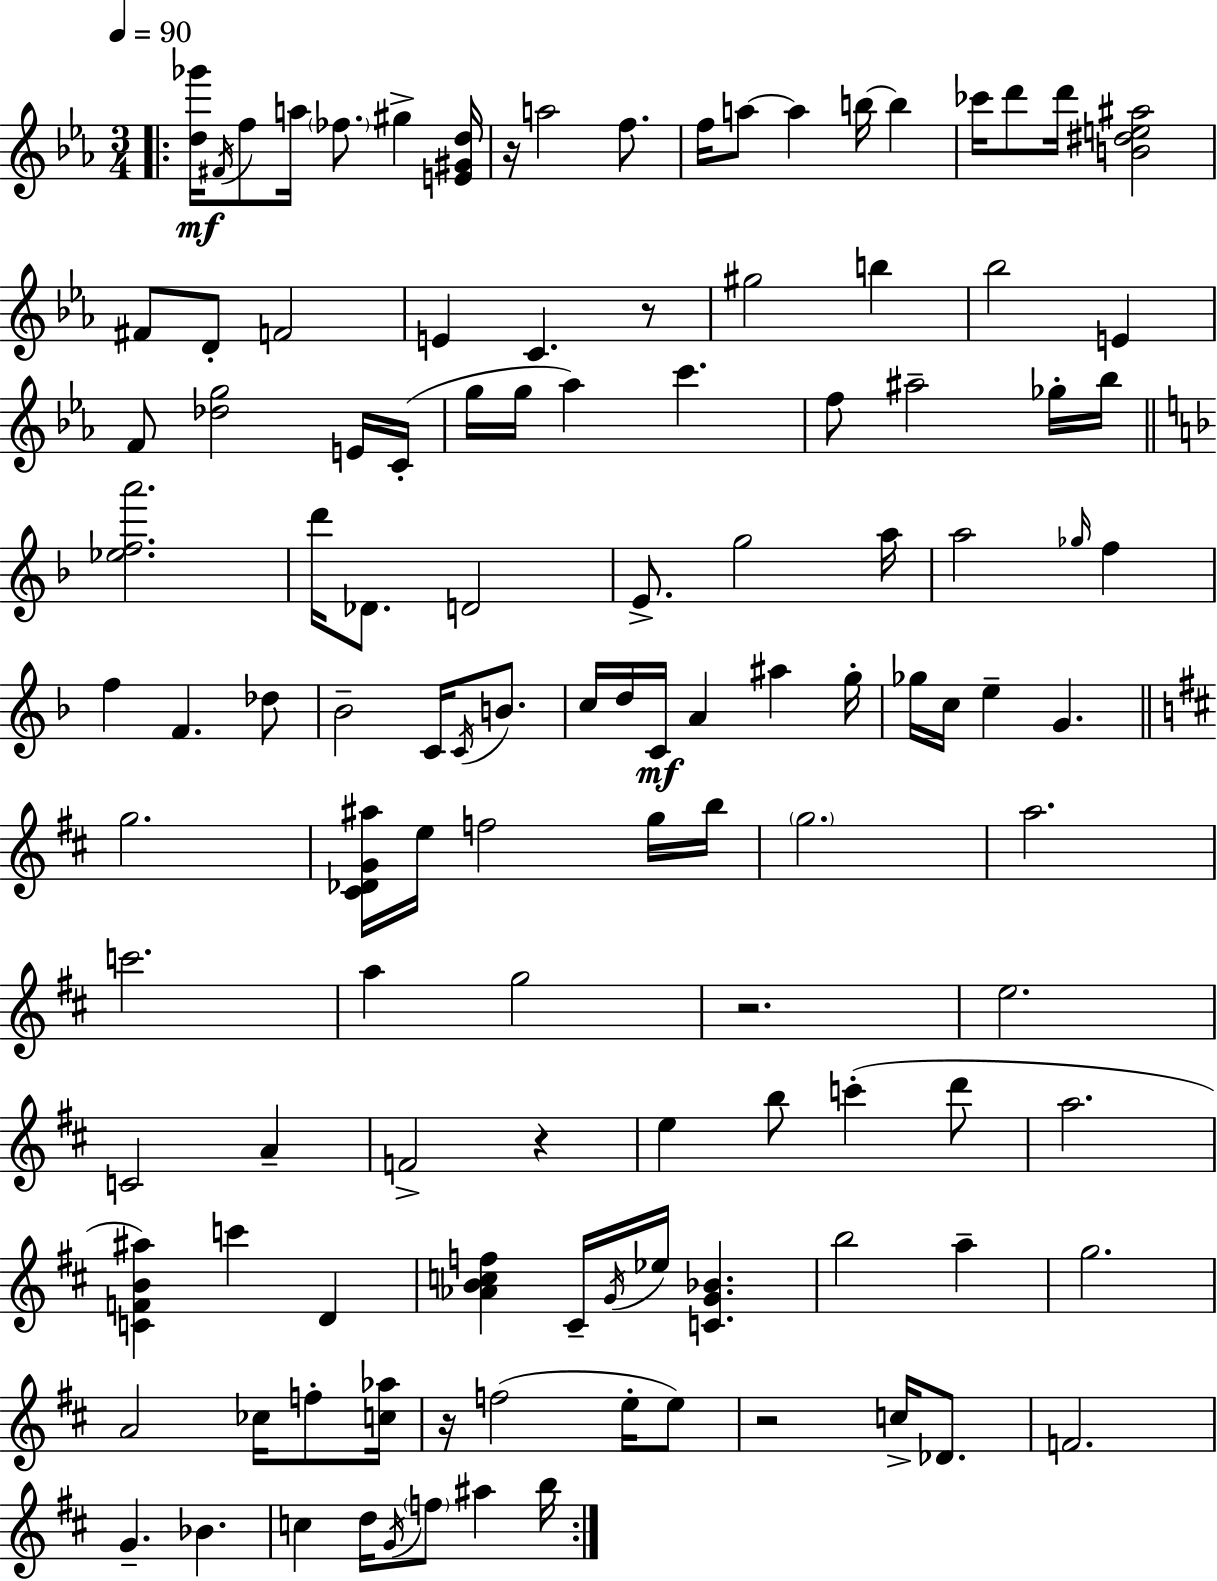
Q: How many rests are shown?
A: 6